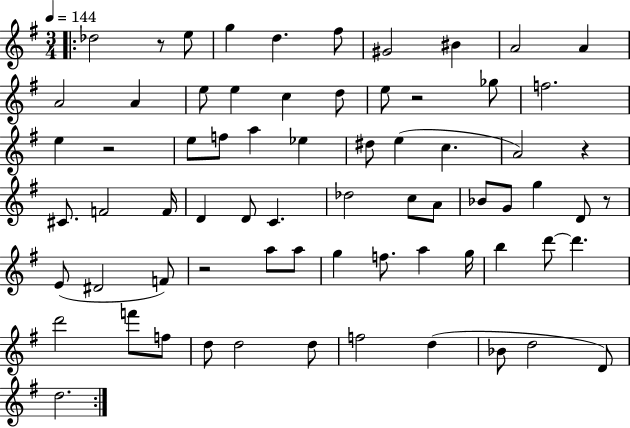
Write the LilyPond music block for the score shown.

{
  \clef treble
  \numericTimeSignature
  \time 3/4
  \key g \major
  \tempo 4 = 144
  \repeat volta 2 { \bar ".|:" des''2 r8 e''8 | g''4 d''4. fis''8 | gis'2 bis'4 | a'2 a'4 | \break a'2 a'4 | e''8 e''4 c''4 d''8 | e''8 r2 ges''8 | f''2. | \break e''4 r2 | e''8 f''8 a''4 ees''4 | dis''8 e''4( c''4. | a'2) r4 | \break cis'8. f'2 f'16 | d'4 d'8 c'4. | des''2 c''8 a'8 | bes'8 g'8 g''4 d'8 r8 | \break e'8( dis'2 f'8) | r2 a''8 a''8 | g''4 f''8. a''4 g''16 | b''4 d'''8~ d'''4. | \break d'''2 f'''8 f''8 | d''8 d''2 d''8 | f''2 d''4( | bes'8 d''2 d'8) | \break d''2. | }
}